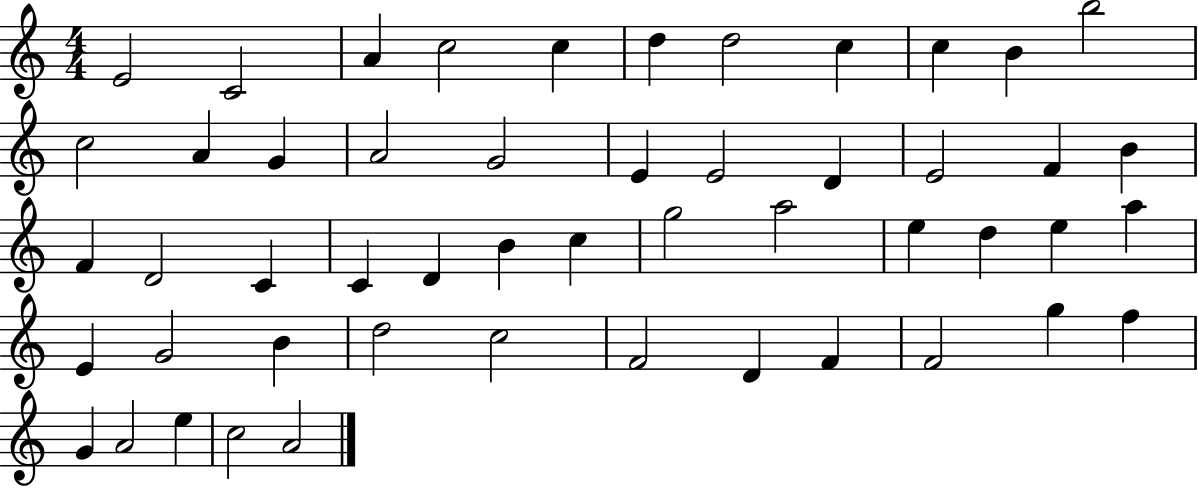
X:1
T:
M:4/4
L:1/8
K:C
E4 C4 | A2 c4 c2 | d2 d4 c2 | c2 B2 b4 |
c4 A2 G2 | A4 G4 | E2 E4 D2 | E4 F2 B2 |
F2 D4 C2 | C2 D2 B2 c2 | g4 a4 | e2 d2 e2 a2 |
E2 G4 B2 | d4 c4 | F4 D2 F2 | F4 g2 f2 |
G2 A4 e2 | c4 A4 |]